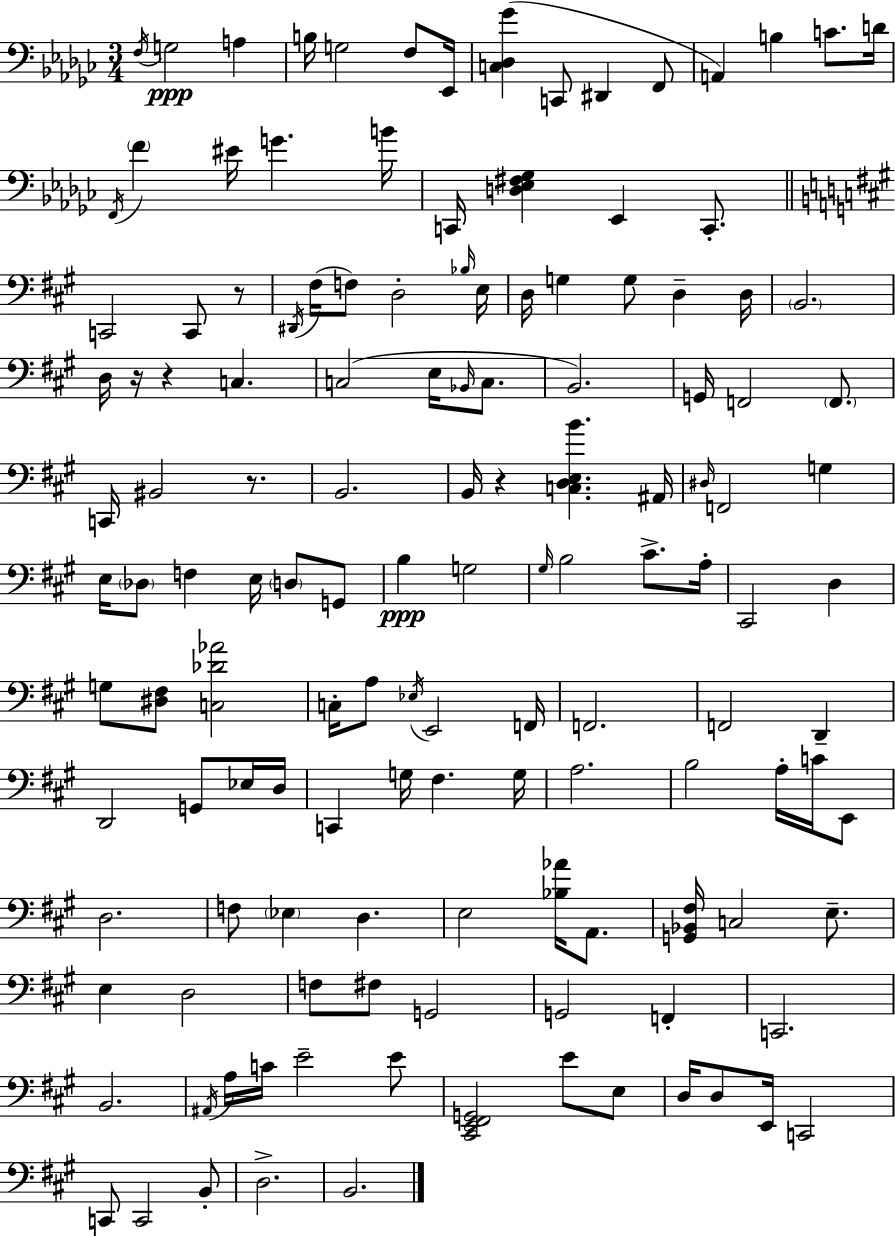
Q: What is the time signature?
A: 3/4